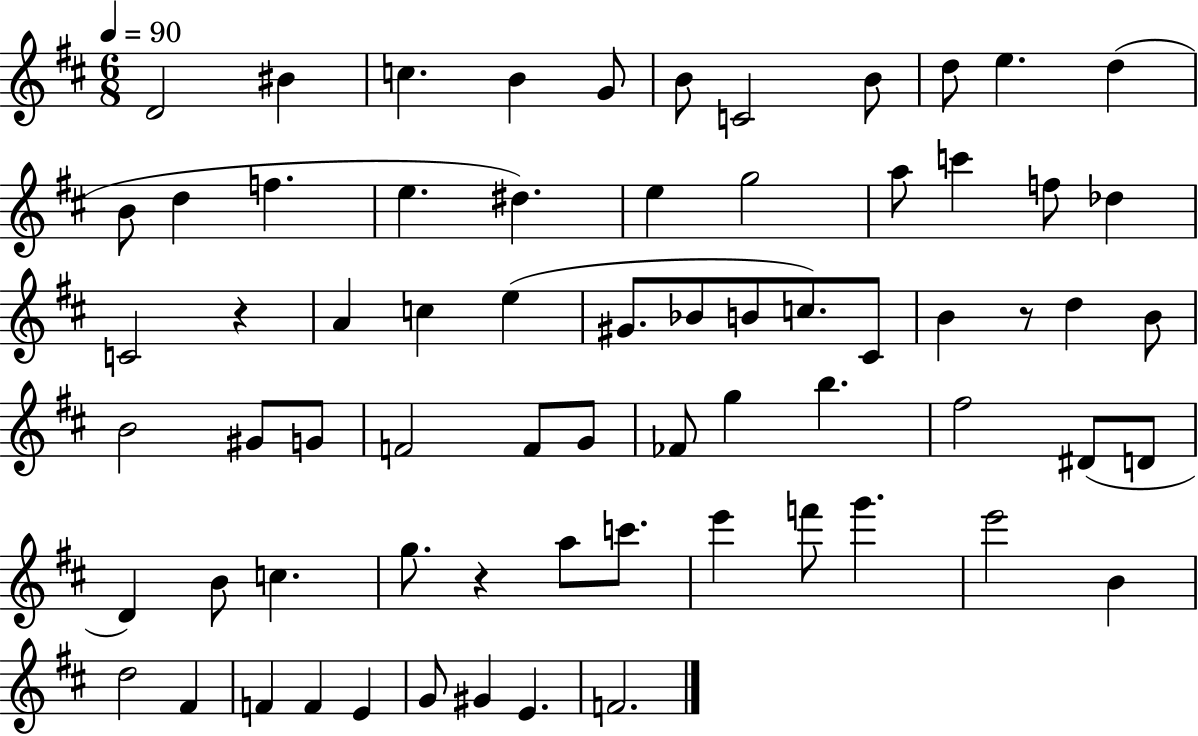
{
  \clef treble
  \numericTimeSignature
  \time 6/8
  \key d \major
  \tempo 4 = 90
  d'2 bis'4 | c''4. b'4 g'8 | b'8 c'2 b'8 | d''8 e''4. d''4( | \break b'8 d''4 f''4. | e''4. dis''4.) | e''4 g''2 | a''8 c'''4 f''8 des''4 | \break c'2 r4 | a'4 c''4 e''4( | gis'8. bes'8 b'8 c''8.) cis'8 | b'4 r8 d''4 b'8 | \break b'2 gis'8 g'8 | f'2 f'8 g'8 | fes'8 g''4 b''4. | fis''2 dis'8( d'8 | \break d'4) b'8 c''4. | g''8. r4 a''8 c'''8. | e'''4 f'''8 g'''4. | e'''2 b'4 | \break d''2 fis'4 | f'4 f'4 e'4 | g'8 gis'4 e'4. | f'2. | \break \bar "|."
}